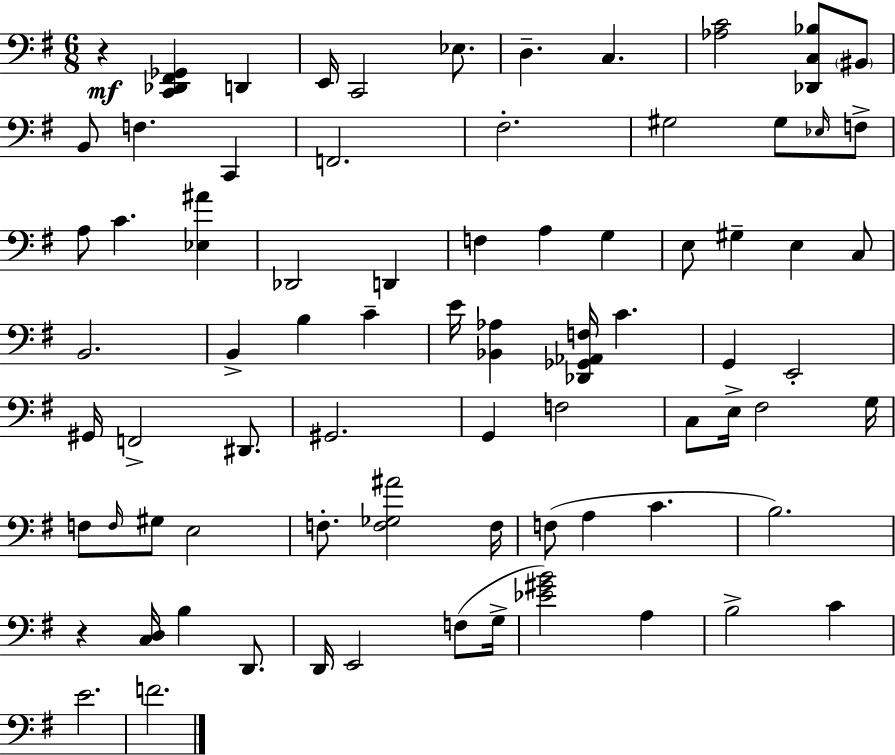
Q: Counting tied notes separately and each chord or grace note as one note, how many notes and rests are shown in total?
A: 77